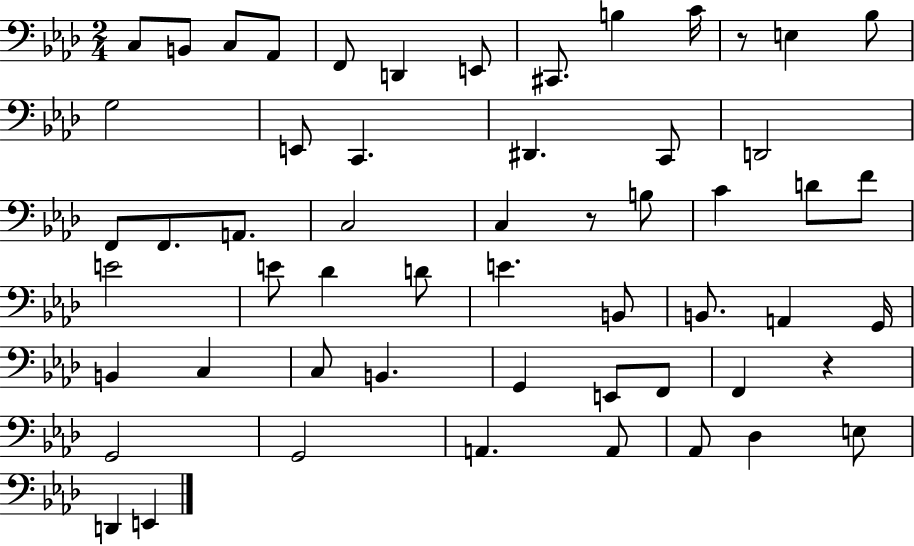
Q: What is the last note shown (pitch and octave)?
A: E2